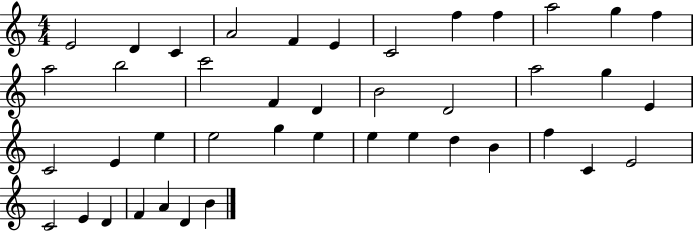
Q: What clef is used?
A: treble